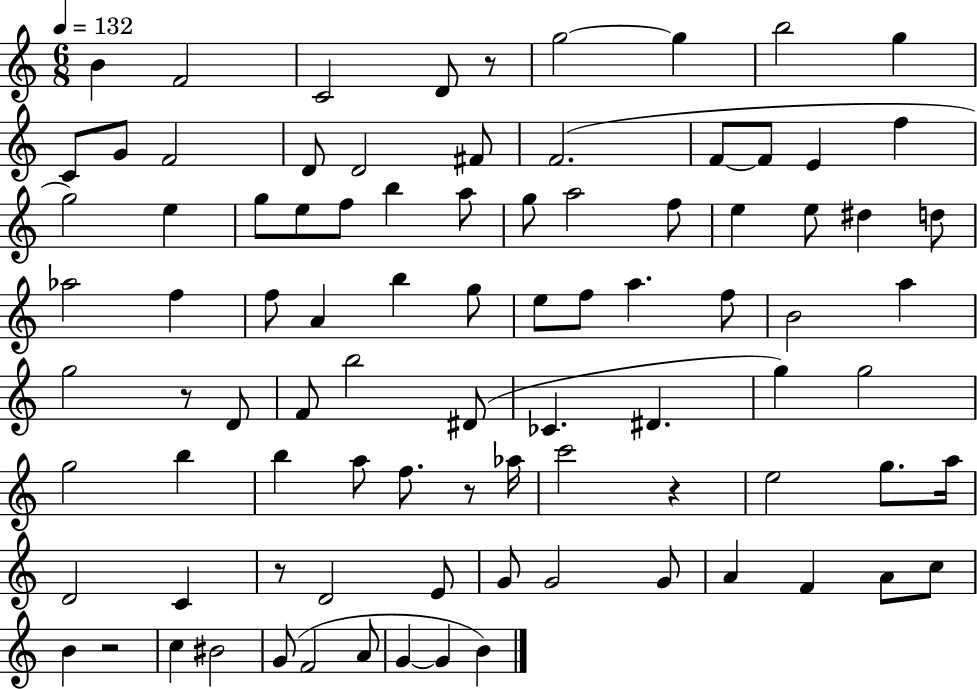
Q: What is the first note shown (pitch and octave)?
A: B4